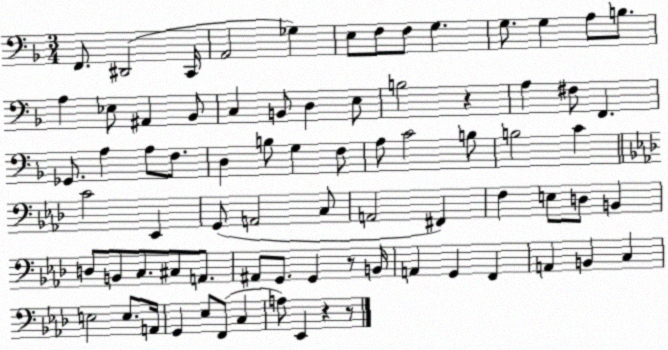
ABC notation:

X:1
T:
M:3/4
L:1/8
K:F clef=bass
F,,3/2 (^D,,4 C,,/2 | A,,4 _G,2) | E, F, F, G,3 | G,3/2 G,2 A, =B,3/2 |
A,2 _E, ^A,,2 B,, | C,2 =B,, D,2 E, | =B,4 z2 | A,2 ^F, =F,,3 |
_G,,3/2 A,2 A, F,3/2 | D,2 =B, G,2 F, | A, C4 =B, | =B,4 C2 ||
K:Ab clef=bass
C4 E,,2 | (G,, =A,,4 C, | =A,,4 ^F,,2) | F,2 =E, =D, =B,,2 |
=D, =B,, C,3/2 ^C, =A,,3/2 | ^A,, G,,3/2 G,,2 z =B,,/2 | =A,,2 G,,2 F,,2 | =A,,2 =B,,2 C,2 |
=E,4 =E,3/2 =A,,/2 | G,,2 E, (F,, C,2 | =A,) E,,2 z2 z |]